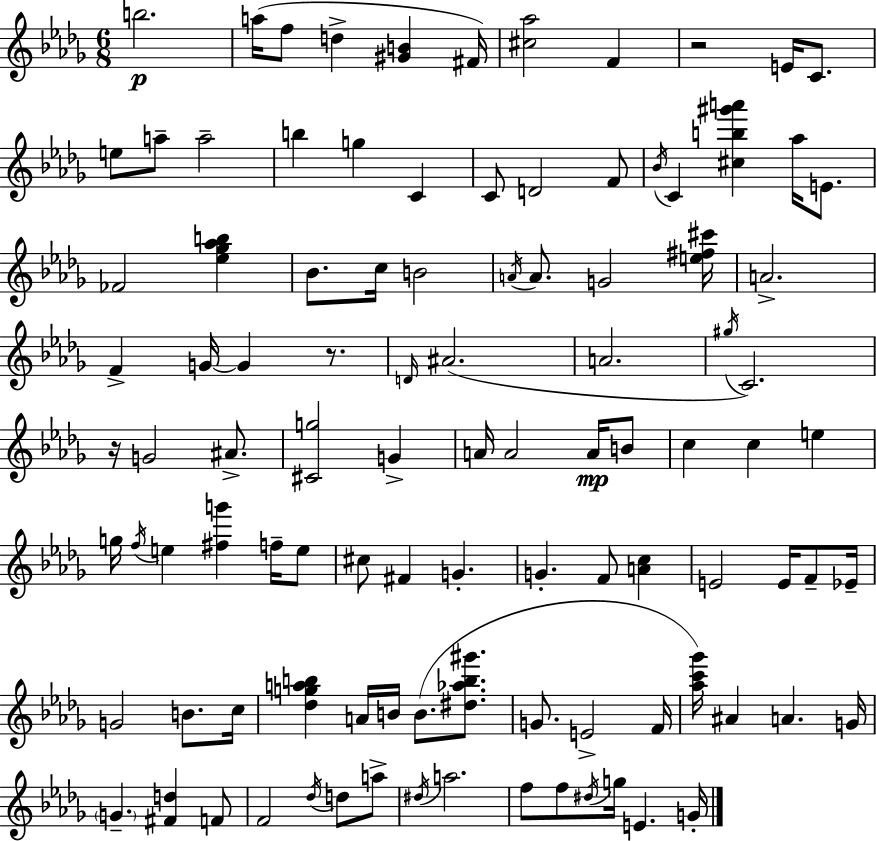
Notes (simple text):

B5/h. A5/s F5/e D5/q [G#4,B4]/q F#4/s [C#5,Ab5]/h F4/q R/h E4/s C4/e. E5/e A5/e A5/h B5/q G5/q C4/q C4/e D4/h F4/e {Bb4/s} C4/q [C#5,B5,G#6,A6]/q Ab5/s E4/e. Fb4/h [Eb5,Gb5,Ab5,B5]/q Bb4/e. C5/s B4/h {A4/s} A4/e. G4/h [E5,F#5,C#6]/s A4/h. F4/q G4/s G4/q R/e. {D4/s} A#4/h. A4/h. {G#5/s} C4/h. R/s G4/h A#4/e. [C#4,G5]/h G4/q A4/s A4/h A4/s B4/e C5/q C5/q E5/q G5/s {F5/s} E5/q [F#5,G6]/q F5/s E5/e C#5/e F#4/q G4/q. G4/q. F4/e [A4,C5]/q E4/h E4/s F4/e Eb4/s G4/h B4/e. C5/s [Db5,G5,A5,B5]/q A4/s B4/s B4/e. [D#5,Ab5,B5,G#6]/e. G4/e. E4/h F4/s [Ab5,C6,Gb6]/s A#4/q A4/q. G4/s G4/q. [F#4,D5]/q F4/e F4/h {Db5/s} D5/e A5/e {D#5/s} A5/h. F5/e F5/e {D#5/s} G5/s E4/q. G4/s